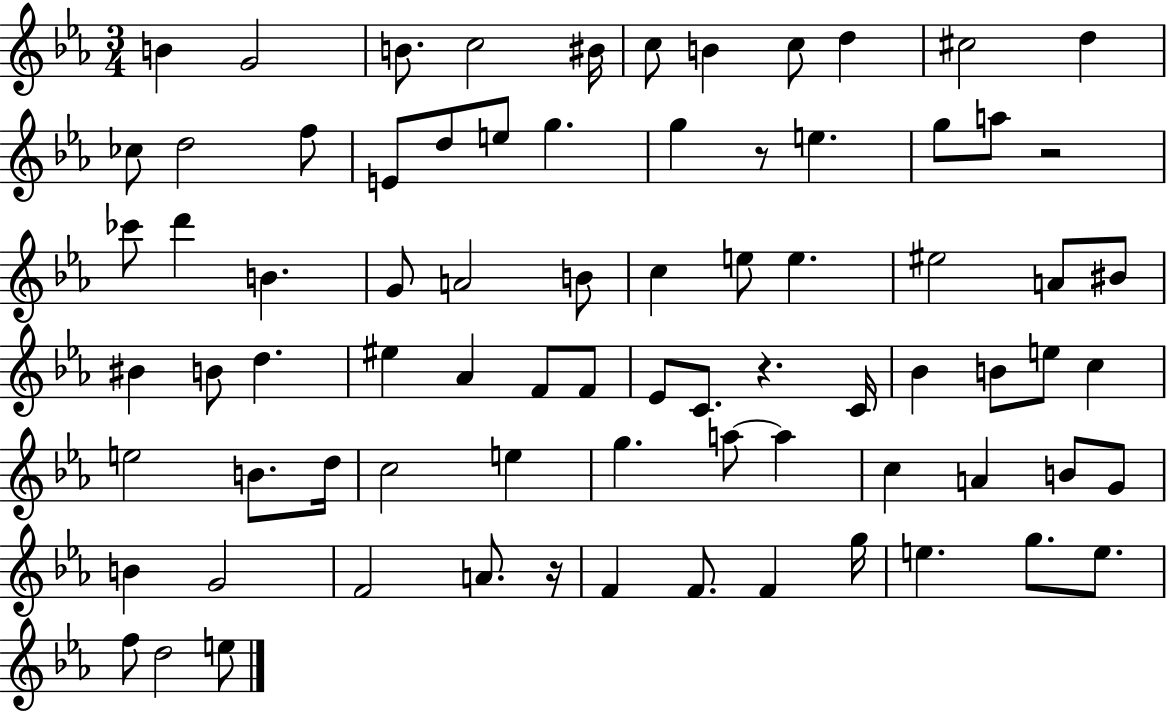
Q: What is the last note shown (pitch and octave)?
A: E5